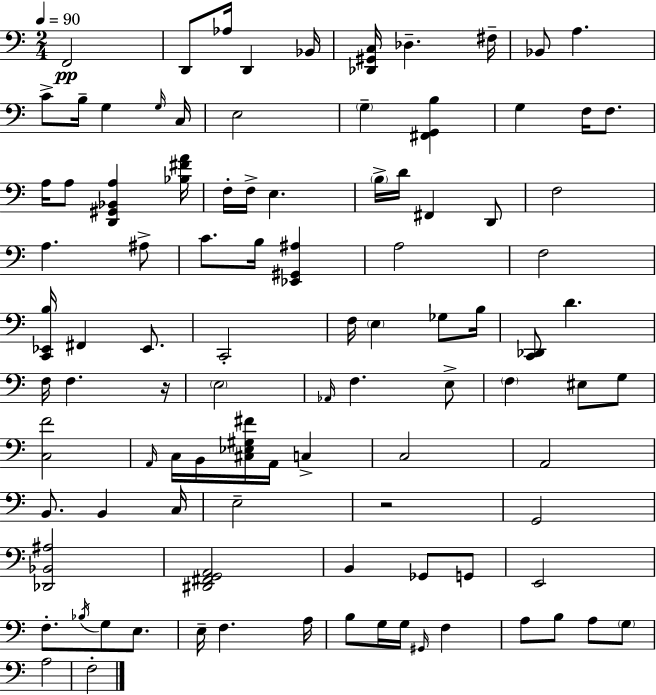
{
  \clef bass
  \numericTimeSignature
  \time 2/4
  \key a \minor
  \tempo 4 = 90
  f,2\pp | d,8 aes16 d,4 bes,16 | <des, gis, c>16 des4.-- fis16-- | bes,8 a4. | \break c'8-> b16-- g4 \grace { g16 } c16 | e2 | \parenthesize g4-- <fis, g, b>4 | g4 f16 f8. | \break a16 a8 <d, gis, bes, a>4 <bes fis' a'>16 | f16-. f16-> e4. | \parenthesize b16-> d'16 fis,4 d,8 | f2 | \break a4. ais8-> | c'8. b16 <ees, gis, ais>4 | a2 | f2 | \break <c, ees, b>16 fis,4 ees,8. | c,2-. | f16 \parenthesize e4 ges8 b16 | <c, des,>8 d'4. | \break f16 f4. r16 | \parenthesize e2 | \grace { aes,16 } f4. e8-> | \parenthesize f4 eis8 g8 | \break <c f'>2 | \grace { a,16 } c16 b,16 <cis ees gis fis'>16 a,16 c4-> | c2 | a,2 | \break b,8. b,4 c16 | e2-- | r2 | g,2 | \break <des, bes, ais>2 | <dis, fis, g, a,>2 | b,4 ges,8 g,8 | e,2 | \break f8.-. \acciaccatura { bes16 } g8 e8. | e16-- f4. a16 | b8 g16 g16 \grace { gis,16 } f4 | a8 b8 a8 \parenthesize g8 | \break a2 | f2-. | \bar "|."
}